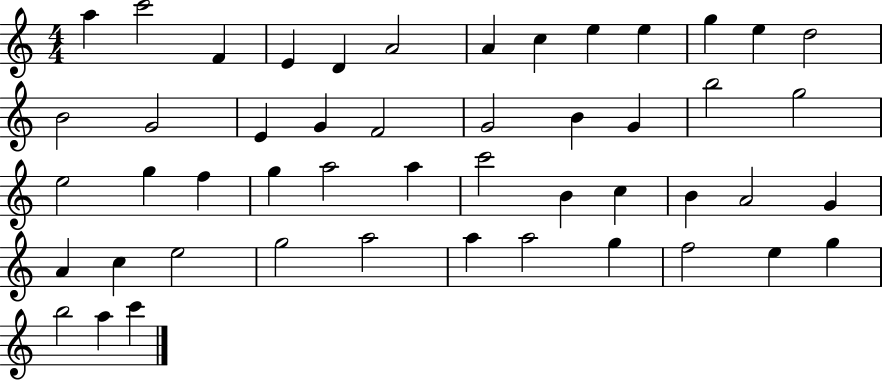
X:1
T:
M:4/4
L:1/8
K:C
a2 c'4 F2 | E2 D2 A4 | A2 c2 e2 e2 | g2 e2 d4 |
B4 G4 | E2 G2 F4 | G4 B2 G2 | b4 g4 |
e4 g2 f2 | g2 a4 a2 | c'4 B2 c2 | B2 A4 G2 |
A2 c2 e4 | g4 a4 | a2 a4 g2 | f4 e2 g2 |
b4 a2 c'2 |]